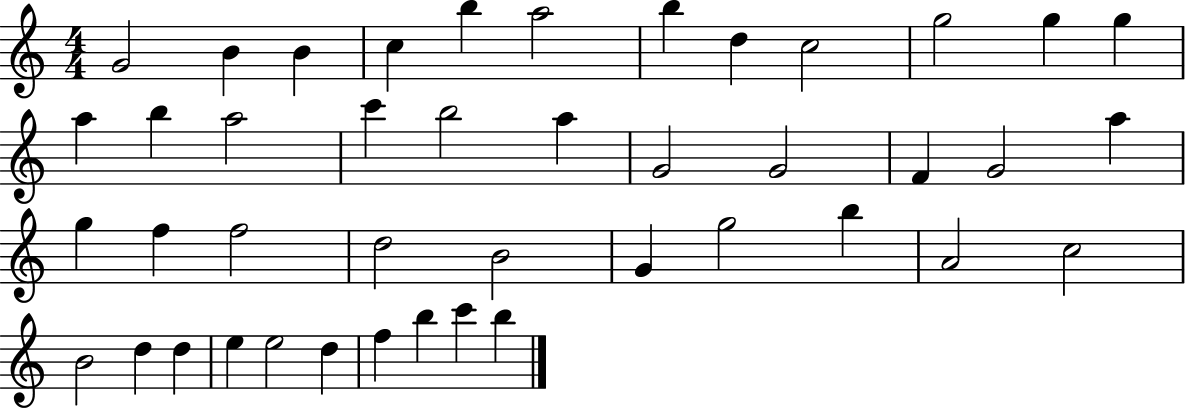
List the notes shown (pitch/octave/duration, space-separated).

G4/h B4/q B4/q C5/q B5/q A5/h B5/q D5/q C5/h G5/h G5/q G5/q A5/q B5/q A5/h C6/q B5/h A5/q G4/h G4/h F4/q G4/h A5/q G5/q F5/q F5/h D5/h B4/h G4/q G5/h B5/q A4/h C5/h B4/h D5/q D5/q E5/q E5/h D5/q F5/q B5/q C6/q B5/q